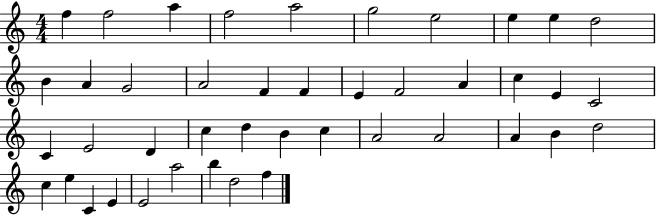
F5/q F5/h A5/q F5/h A5/h G5/h E5/h E5/q E5/q D5/h B4/q A4/q G4/h A4/h F4/q F4/q E4/q F4/h A4/q C5/q E4/q C4/h C4/q E4/h D4/q C5/q D5/q B4/q C5/q A4/h A4/h A4/q B4/q D5/h C5/q E5/q C4/q E4/q E4/h A5/h B5/q D5/h F5/q